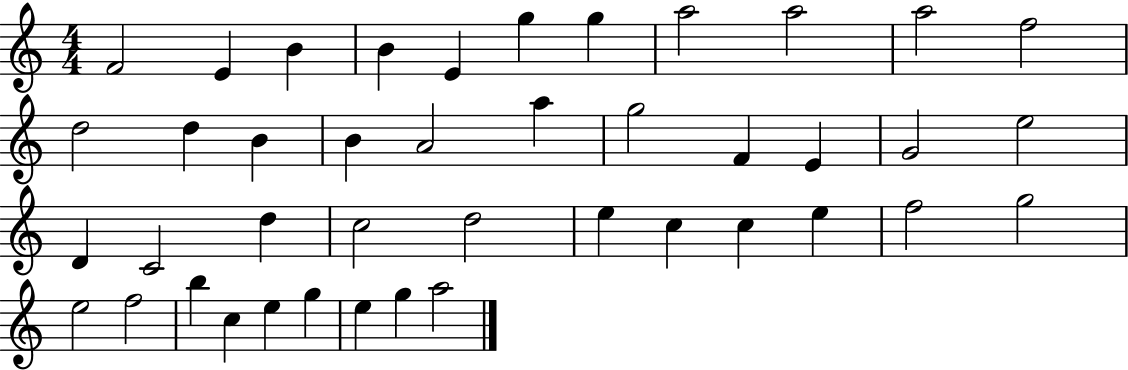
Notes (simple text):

F4/h E4/q B4/q B4/q E4/q G5/q G5/q A5/h A5/h A5/h F5/h D5/h D5/q B4/q B4/q A4/h A5/q G5/h F4/q E4/q G4/h E5/h D4/q C4/h D5/q C5/h D5/h E5/q C5/q C5/q E5/q F5/h G5/h E5/h F5/h B5/q C5/q E5/q G5/q E5/q G5/q A5/h